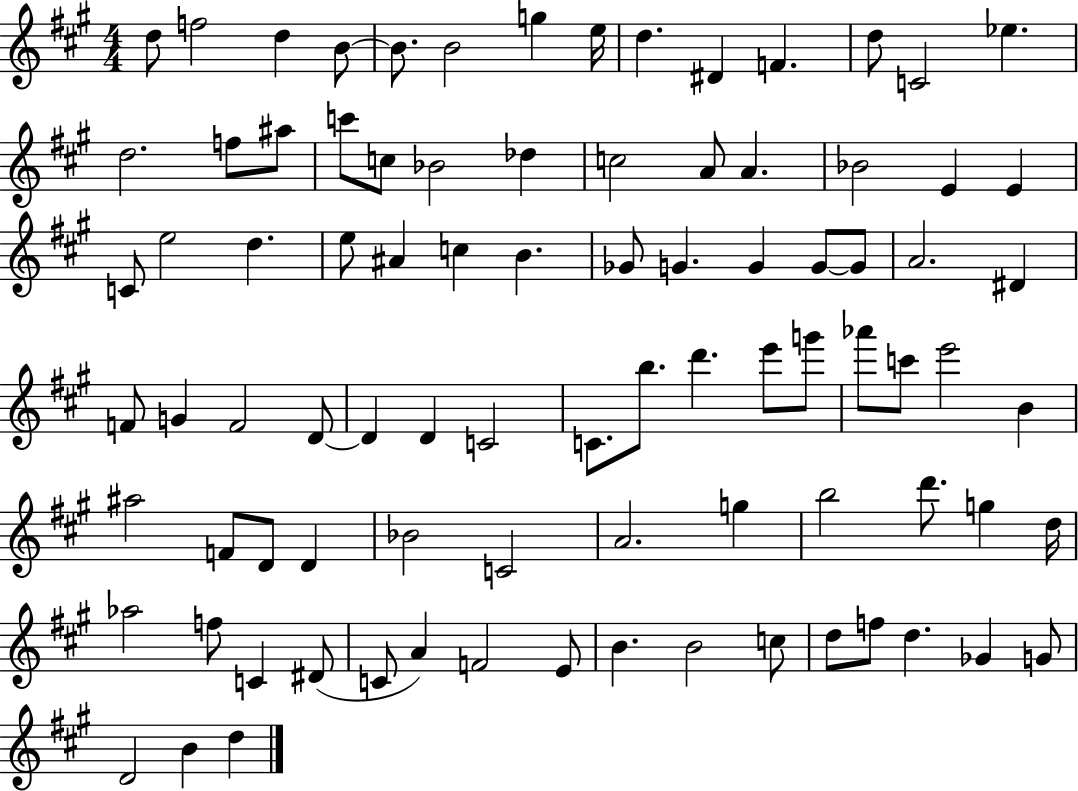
{
  \clef treble
  \numericTimeSignature
  \time 4/4
  \key a \major
  d''8 f''2 d''4 b'8~ | b'8. b'2 g''4 e''16 | d''4. dis'4 f'4. | d''8 c'2 ees''4. | \break d''2. f''8 ais''8 | c'''8 c''8 bes'2 des''4 | c''2 a'8 a'4. | bes'2 e'4 e'4 | \break c'8 e''2 d''4. | e''8 ais'4 c''4 b'4. | ges'8 g'4. g'4 g'8~ g'8 | a'2. dis'4 | \break f'8 g'4 f'2 d'8~ | d'4 d'4 c'2 | c'8. b''8. d'''4. e'''8 g'''8 | aes'''8 c'''8 e'''2 b'4 | \break ais''2 f'8 d'8 d'4 | bes'2 c'2 | a'2. g''4 | b''2 d'''8. g''4 d''16 | \break aes''2 f''8 c'4 dis'8( | c'8 a'4) f'2 e'8 | b'4. b'2 c''8 | d''8 f''8 d''4. ges'4 g'8 | \break d'2 b'4 d''4 | \bar "|."
}